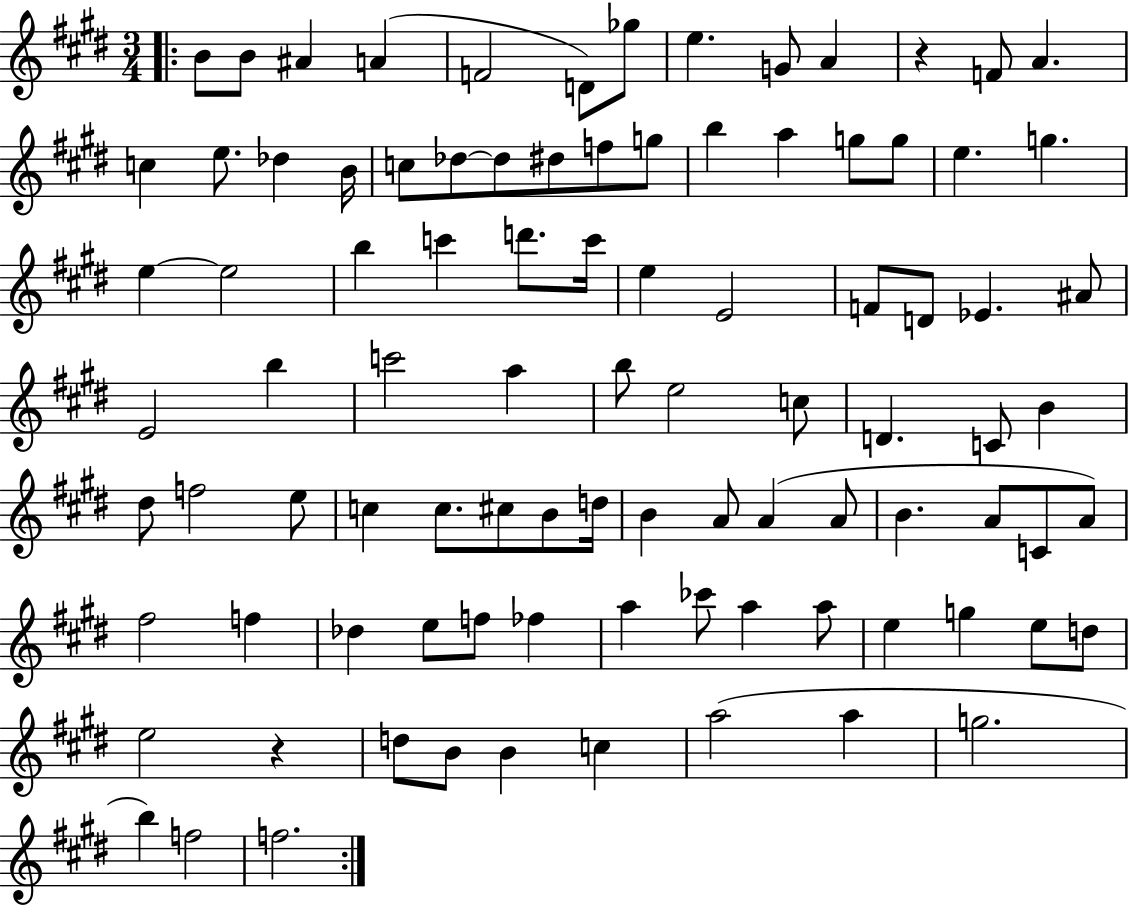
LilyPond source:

{
  \clef treble
  \numericTimeSignature
  \time 3/4
  \key e \major
  \repeat volta 2 { \bar ".|:" b'8 b'8 ais'4 a'4( | f'2 d'8) ges''8 | e''4. g'8 a'4 | r4 f'8 a'4. | \break c''4 e''8. des''4 b'16 | c''8 des''8~ des''8 dis''8 f''8 g''8 | b''4 a''4 g''8 g''8 | e''4. g''4. | \break e''4~ e''2 | b''4 c'''4 d'''8. c'''16 | e''4 e'2 | f'8 d'8 ees'4. ais'8 | \break e'2 b''4 | c'''2 a''4 | b''8 e''2 c''8 | d'4. c'8 b'4 | \break dis''8 f''2 e''8 | c''4 c''8. cis''8 b'8 d''16 | b'4 a'8 a'4( a'8 | b'4. a'8 c'8 a'8) | \break fis''2 f''4 | des''4 e''8 f''8 fes''4 | a''4 ces'''8 a''4 a''8 | e''4 g''4 e''8 d''8 | \break e''2 r4 | d''8 b'8 b'4 c''4 | a''2( a''4 | g''2. | \break b''4) f''2 | f''2. | }
}